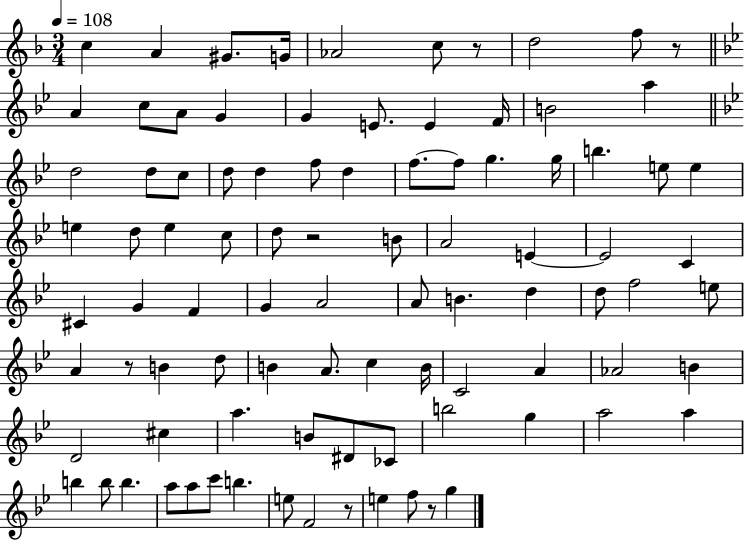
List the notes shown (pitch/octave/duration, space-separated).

C5/q A4/q G#4/e. G4/s Ab4/h C5/e R/e D5/h F5/e R/e A4/q C5/e A4/e G4/q G4/q E4/e. E4/q F4/s B4/h A5/q D5/h D5/e C5/e D5/e D5/q F5/e D5/q F5/e. F5/e G5/q. G5/s B5/q. E5/e E5/q E5/q D5/e E5/q C5/e D5/e R/h B4/e A4/h E4/q E4/h C4/q C#4/q G4/q F4/q G4/q A4/h A4/e B4/q. D5/q D5/e F5/h E5/e A4/q R/e B4/q D5/e B4/q A4/e. C5/q B4/s C4/h A4/q Ab4/h B4/q D4/h C#5/q A5/q. B4/e D#4/e Cb4/e B5/h G5/q A5/h A5/q B5/q B5/e B5/q. A5/e A5/e C6/e B5/q. E5/e F4/h R/e E5/q F5/e R/e G5/q